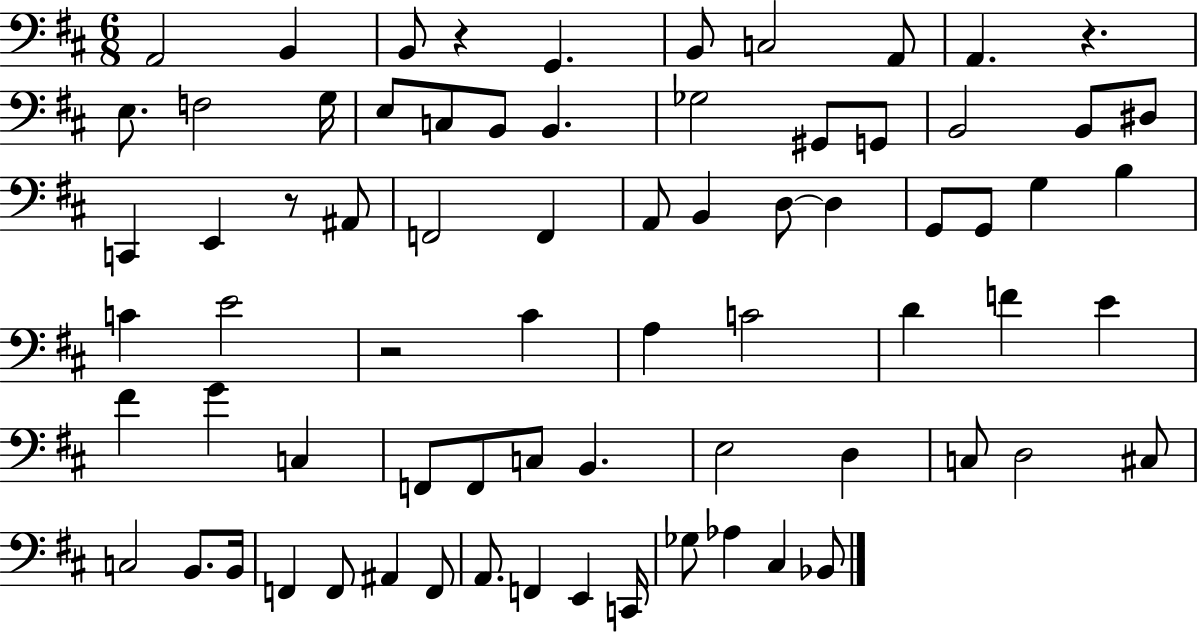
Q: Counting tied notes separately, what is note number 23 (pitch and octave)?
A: E2